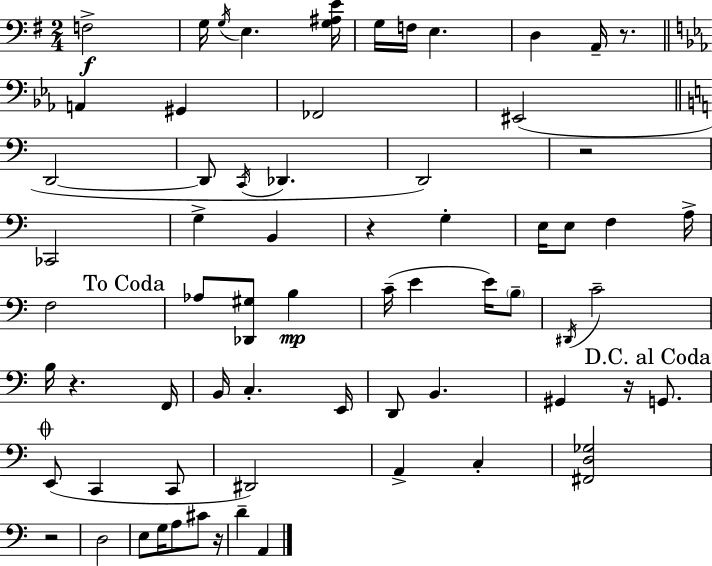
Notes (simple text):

F3/h G3/s {G3/s} E3/q. [G3,A#3,E4]/s G3/s F3/s E3/q. D3/q A2/s R/e. A2/q G#2/q Fb2/h E#2/h D2/h D2/e {C2/s} Db2/q. D2/h R/h Cb2/h G3/q B2/q R/q G3/q E3/s E3/e F3/q A3/s F3/h Ab3/e [Db2,G#3]/e B3/q C4/s E4/q E4/s B3/e {D#2/s} C4/h B3/s R/q. F2/s B2/s C3/q. E2/s D2/e B2/q. G#2/q R/s G2/e. E2/e C2/q C2/e D#2/h A2/q C3/q [F#2,D3,Gb3]/h R/h D3/h E3/e G3/s A3/e C#4/e R/s D4/q A2/q